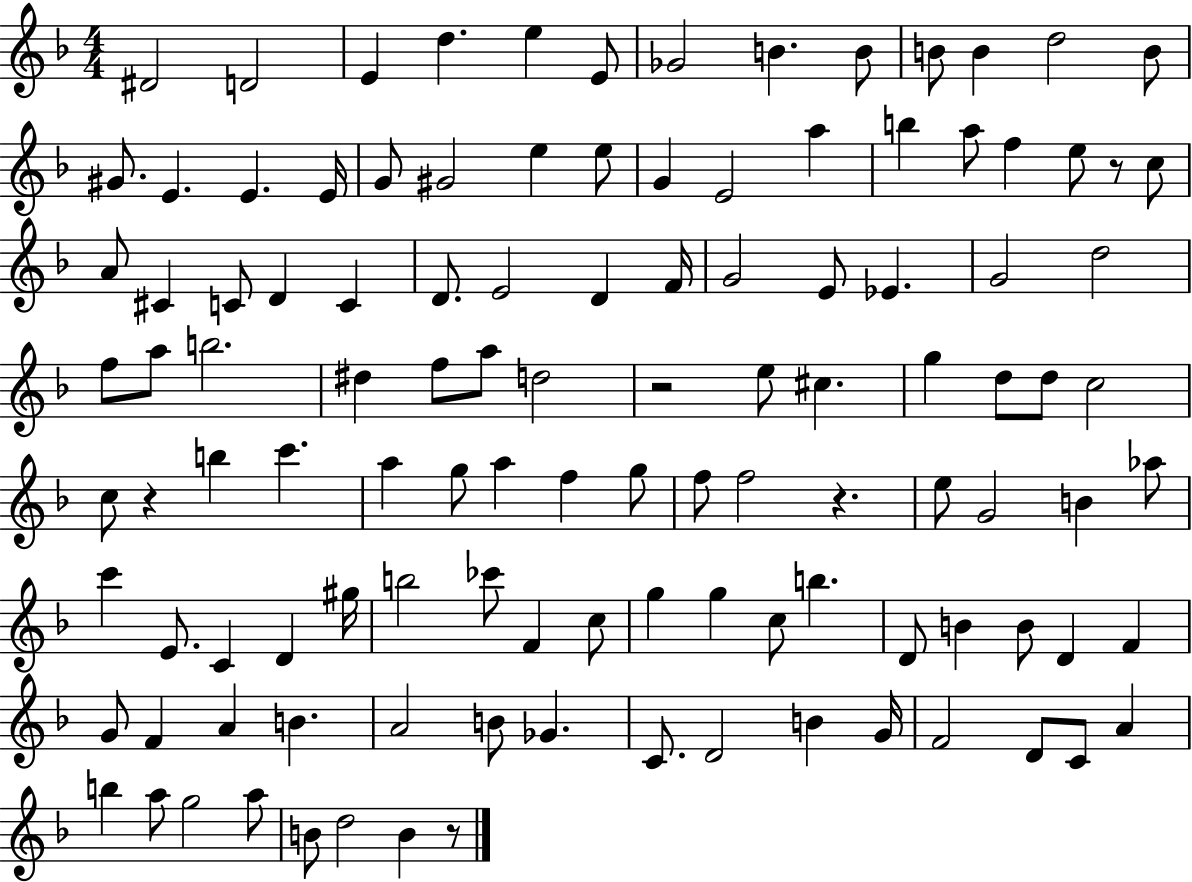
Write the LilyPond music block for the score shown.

{
  \clef treble
  \numericTimeSignature
  \time 4/4
  \key f \major
  dis'2 d'2 | e'4 d''4. e''4 e'8 | ges'2 b'4. b'8 | b'8 b'4 d''2 b'8 | \break gis'8. e'4. e'4. e'16 | g'8 gis'2 e''4 e''8 | g'4 e'2 a''4 | b''4 a''8 f''4 e''8 r8 c''8 | \break a'8 cis'4 c'8 d'4 c'4 | d'8. e'2 d'4 f'16 | g'2 e'8 ees'4. | g'2 d''2 | \break f''8 a''8 b''2. | dis''4 f''8 a''8 d''2 | r2 e''8 cis''4. | g''4 d''8 d''8 c''2 | \break c''8 r4 b''4 c'''4. | a''4 g''8 a''4 f''4 g''8 | f''8 f''2 r4. | e''8 g'2 b'4 aes''8 | \break c'''4 e'8. c'4 d'4 gis''16 | b''2 ces'''8 f'4 c''8 | g''4 g''4 c''8 b''4. | d'8 b'4 b'8 d'4 f'4 | \break g'8 f'4 a'4 b'4. | a'2 b'8 ges'4. | c'8. d'2 b'4 g'16 | f'2 d'8 c'8 a'4 | \break b''4 a''8 g''2 a''8 | b'8 d''2 b'4 r8 | \bar "|."
}